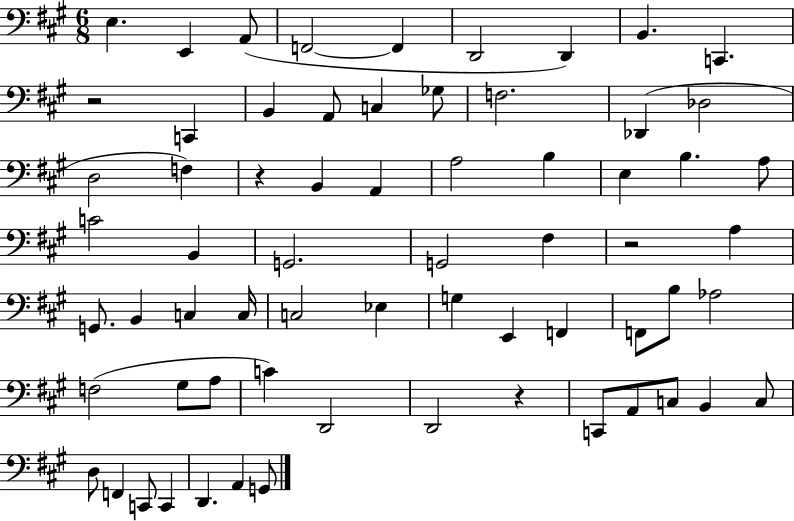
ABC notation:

X:1
T:
M:6/8
L:1/8
K:A clef=bass
E,3 E,,2 (A,, | =F,,4- =F,,2 | D,,4 D,,2) | B,,3 =C,,3 |
z4 =C,,2 | B,,2 A,, =C,2 _G, | =F,6 | (_D,,2 _D,4 |
D,4 =F,2) | z2 B,,2 A,,2 | A,4 B,2 | E,2 B,3 A, |
=C4 B,,2 | =G,,6 | =G,,4 F,2 | z4 A,2 |
=G,,3/2 B,,2 =C,2 =C,/2 | =C,4 _E,2 | =G,2 E,,2 =F,,2 | =F,, B, _A,4 |
(=F,4 G, A, | =C2) D,,4 | D,,4 z2 | =C,, A,, =C, B,,2 =C, |
D, =F,,2 =C,, =C,,2 | D,,3 A,,2 =G,, |]